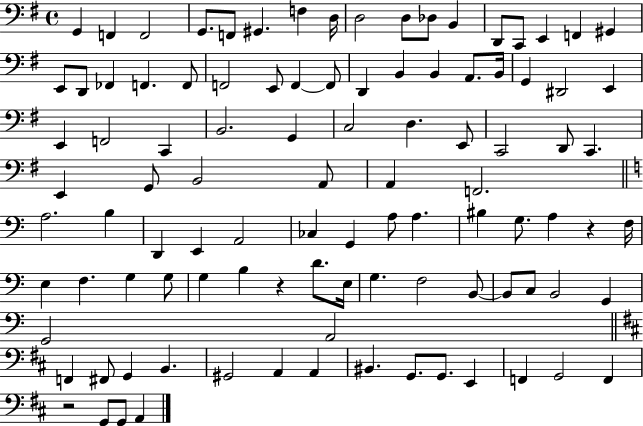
X:1
T:
M:C
L:1/8
K:G clef=bass
G,,2 =F,,2 =F,,4 | G,,3/2 =F,, ^G,,3 =F,2 D,/2 | D,4 D, _D, B,,2 | D,, C,, E,,2 =F,,2 ^G,,2 |
E,, D,, _F,,2 =F,,3 =F,, | =F,,4 E,, =F,,2- =F,, | D,,2 B,,2 B,,2 A,,3/2 B,,/2 | G,,2 ^D,,4 E,,2 |
E,,2 =F,,4 C,,2 | B,,6 G,,2 | C,4 D,3 E,, | C,,4 D,, C,,3 |
E,,2 G,, B,,4 A,, | A,,2 =F,,6 ||
K:C clef=bass
A,6 B,2 | D,,2 E,,2 A,,4 | _C,2 G,,2 A, A,3 | ^B,2 G,3/2 A,2 z2 F,/2 |
E,2 F,3 G,2 G, | G,2 B,2 z2 D3/2 E,/2 | G,3 F,4 B,,- | B,, C, B,,4 G,,2 |
G,,4 A,,4 ||
K:Bm clef=bass
=F,,2 ^F,, G,,2 B,,3 | ^G,,4 A,,2 A,,2 | ^B,,3 G,,3/2 G,,3/2 E,,2 | =F,,2 G,,4 =F,,2 |
z4 G,, G,, A,,2 |]